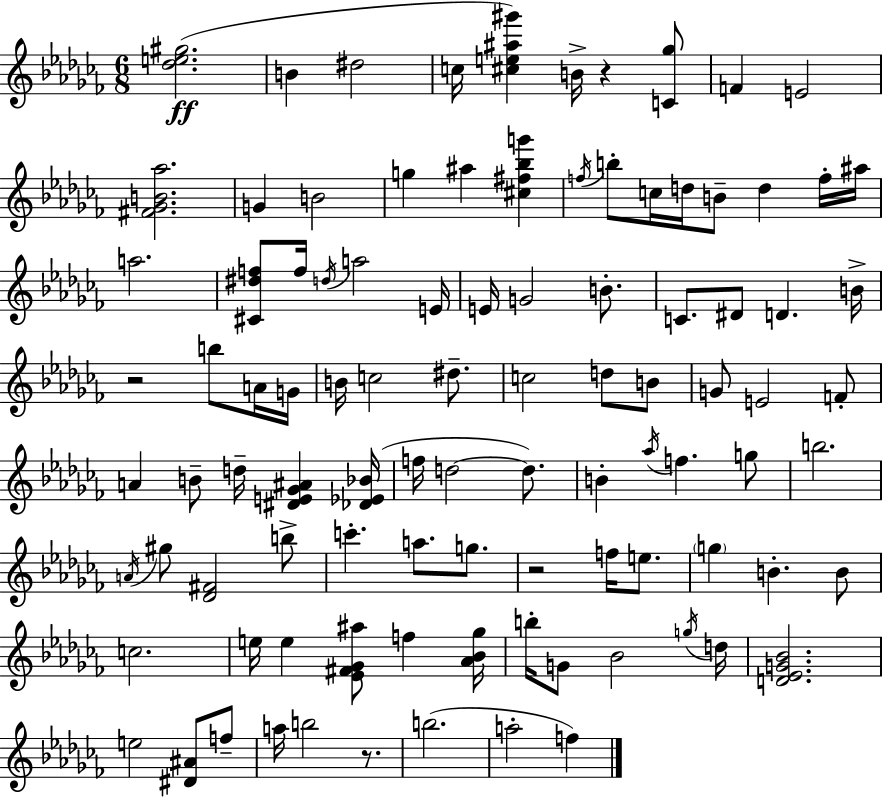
[Db5,E5,G#5]/h. B4/q D#5/h C5/s [C#5,E5,A#5,G#6]/q B4/s R/q [C4,Gb5]/e F4/q E4/h [F#4,Gb4,B4,Ab5]/h. G4/q B4/h G5/q A#5/q [C#5,F#5,Bb5,G6]/q {F5/s} B5/e C5/s D5/s B4/e D5/q F5/s A#5/s A5/h. [C#4,D#5,F5]/e F5/s {D5/s} A5/h E4/s E4/s G4/h B4/e. C4/e. D#4/e D4/q. B4/s R/h B5/e A4/s G4/s B4/s C5/h D#5/e. C5/h D5/e B4/e G4/e E4/h F4/e A4/q B4/e D5/s [D#4,E4,Gb4,A#4]/q [Db4,Eb4,Bb4]/s F5/s D5/h D5/e. B4/q {Ab5/s} F5/q. G5/e B5/h. {A4/s} G#5/e [Db4,F#4]/h B5/e C6/q. A5/e. G5/e. R/h F5/s E5/e. G5/q B4/q. B4/e C5/h. E5/s E5/q [Eb4,F#4,Gb4,A#5]/e F5/q [Ab4,Bb4,Gb5]/s B5/s G4/e Bb4/h {G5/s} D5/s [D4,Eb4,G4,Bb4]/h. E5/h [D#4,A#4]/e F5/e A5/s B5/h R/e. B5/h. A5/h F5/q